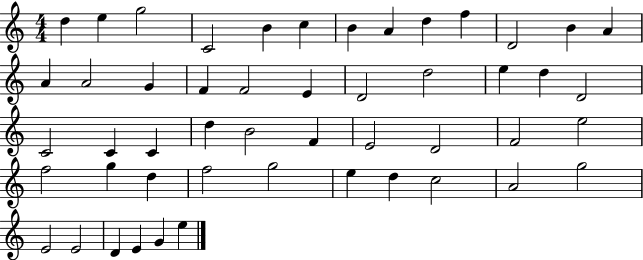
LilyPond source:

{
  \clef treble
  \numericTimeSignature
  \time 4/4
  \key c \major
  d''4 e''4 g''2 | c'2 b'4 c''4 | b'4 a'4 d''4 f''4 | d'2 b'4 a'4 | \break a'4 a'2 g'4 | f'4 f'2 e'4 | d'2 d''2 | e''4 d''4 d'2 | \break c'2 c'4 c'4 | d''4 b'2 f'4 | e'2 d'2 | f'2 e''2 | \break f''2 g''4 d''4 | f''2 g''2 | e''4 d''4 c''2 | a'2 g''2 | \break e'2 e'2 | d'4 e'4 g'4 e''4 | \bar "|."
}